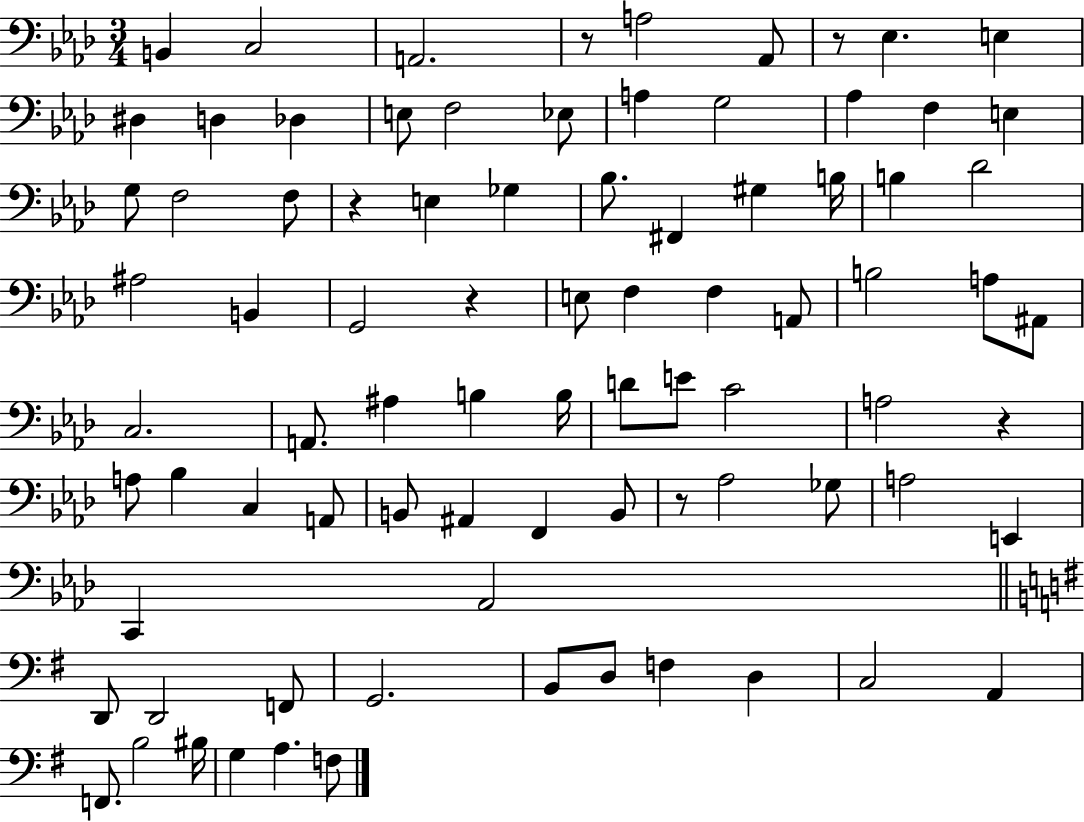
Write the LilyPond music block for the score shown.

{
  \clef bass
  \numericTimeSignature
  \time 3/4
  \key aes \major
  b,4 c2 | a,2. | r8 a2 aes,8 | r8 ees4. e4 | \break dis4 d4 des4 | e8 f2 ees8 | a4 g2 | aes4 f4 e4 | \break g8 f2 f8 | r4 e4 ges4 | bes8. fis,4 gis4 b16 | b4 des'2 | \break ais2 b,4 | g,2 r4 | e8 f4 f4 a,8 | b2 a8 ais,8 | \break c2. | a,8. ais4 b4 b16 | d'8 e'8 c'2 | a2 r4 | \break a8 bes4 c4 a,8 | b,8 ais,4 f,4 b,8 | r8 aes2 ges8 | a2 e,4 | \break c,4 aes,2 | \bar "||" \break \key g \major d,8 d,2 f,8 | g,2. | b,8 d8 f4 d4 | c2 a,4 | \break f,8. b2 bis16 | g4 a4. f8 | \bar "|."
}